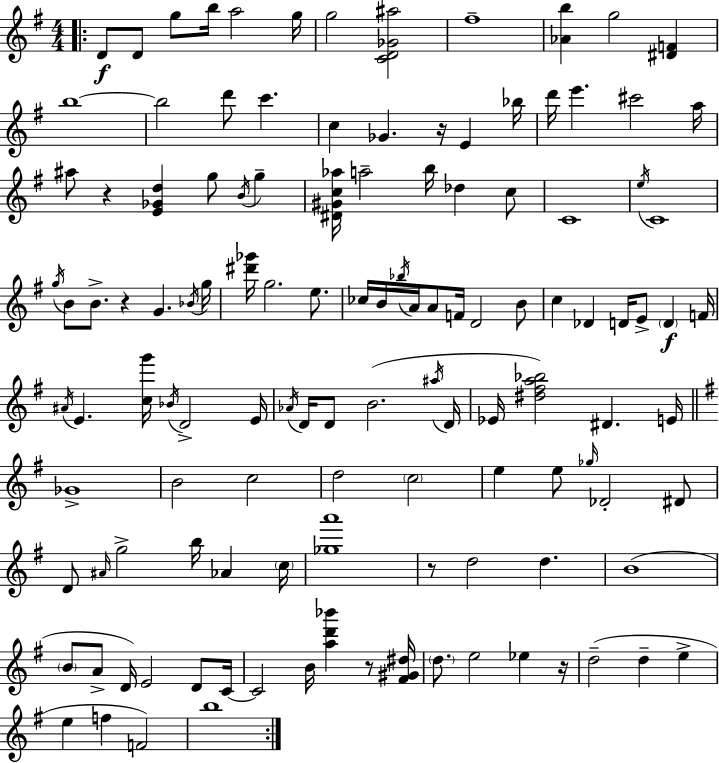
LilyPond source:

{
  \clef treble
  \numericTimeSignature
  \time 4/4
  \key e \minor
  \repeat volta 2 { \bar ".|:" d'8\f d'8 g''8 b''16 a''2 g''16 | g''2 <c' d' ges' ais''>2 | fis''1-- | <aes' b''>4 g''2 <dis' f'>4 | \break b''1~ | b''2 d'''8 c'''4. | c''4 ges'4. r16 e'4 bes''16 | d'''16 e'''4. cis'''2 a''16 | \break ais''8 r4 <e' ges' d''>4 g''8 \acciaccatura { b'16 } g''4-- | <dis' gis' c'' aes''>16 a''2-- b''16 des''4 c''8 | c'1 | \acciaccatura { e''16 } c'1 | \break \acciaccatura { g''16 } b'8 b'8.-> r4 g'4. \acciaccatura { bes'16 } g''16 | <dis''' ges'''>16 g''2. e''8. | ces''16 b'16 \acciaccatura { bes''16 } a'16 a'8 f'16 d'2 b'8 | c''4 des'4 d'16 e'8-> \parenthesize d'4\f f'16 | \break \acciaccatura { ais'16 } e'4. <c'' g'''>16 \acciaccatura { bes'16 } d'2-> e'16 | \acciaccatura { aes'16 } d'16 d'8 b'2.( \acciaccatura { ais''16 } d'16 | ees'16 <dis'' fis'' a'' bes''>2) dis'4. e'16 | \bar "||" \break \key g \major ges'1-> | b'2 c''2 | d''2 \parenthesize c''2 | e''4 e''8 \grace { ges''16 } des'2-. dis'8 | \break d'8 \grace { ais'16 } g''2-> b''16 aes'4 \parenthesize c''16 | <ges'' a'''>1 | r8 d''2 d''4. | b'1( | \break \parenthesize b'8 a'8-> d'16) e'2 d'8 c'16~ | c'2 b'16 <a'' d''' bes'''>4 r8 <fis' gis' dis''>16 | \parenthesize d''8. e''2 ees''4 r16 | d''2--( d''4-- e''4-> | \break e''4 f''4 f'2) | b''1 | }
}